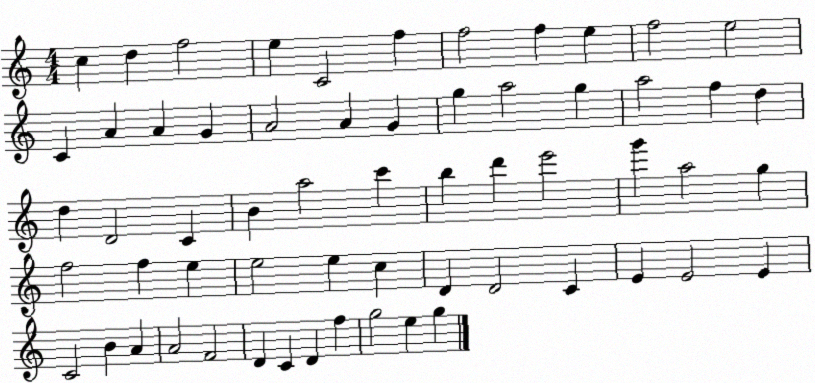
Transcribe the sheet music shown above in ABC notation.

X:1
T:
M:4/4
L:1/8
K:C
c2 d2 f4 | e2 C4 f2 | f4 f2 e2 | f4 e4 |
C2 A2 A2 G2 | A4 A2 G2 | g2 a4 g2 | a4 f2 d2 |
d2 D4 C2 | B2 a4 c'2 | b2 d'2 e'4 | g'2 a4 g2 |
f4 f2 e2 | e4 e2 c2 | D2 D4 C2 | E2 E4 E2 |
C4 B2 A2 | A4 F4 | D2 C2 D2 f2 | g4 e2 g2 |]